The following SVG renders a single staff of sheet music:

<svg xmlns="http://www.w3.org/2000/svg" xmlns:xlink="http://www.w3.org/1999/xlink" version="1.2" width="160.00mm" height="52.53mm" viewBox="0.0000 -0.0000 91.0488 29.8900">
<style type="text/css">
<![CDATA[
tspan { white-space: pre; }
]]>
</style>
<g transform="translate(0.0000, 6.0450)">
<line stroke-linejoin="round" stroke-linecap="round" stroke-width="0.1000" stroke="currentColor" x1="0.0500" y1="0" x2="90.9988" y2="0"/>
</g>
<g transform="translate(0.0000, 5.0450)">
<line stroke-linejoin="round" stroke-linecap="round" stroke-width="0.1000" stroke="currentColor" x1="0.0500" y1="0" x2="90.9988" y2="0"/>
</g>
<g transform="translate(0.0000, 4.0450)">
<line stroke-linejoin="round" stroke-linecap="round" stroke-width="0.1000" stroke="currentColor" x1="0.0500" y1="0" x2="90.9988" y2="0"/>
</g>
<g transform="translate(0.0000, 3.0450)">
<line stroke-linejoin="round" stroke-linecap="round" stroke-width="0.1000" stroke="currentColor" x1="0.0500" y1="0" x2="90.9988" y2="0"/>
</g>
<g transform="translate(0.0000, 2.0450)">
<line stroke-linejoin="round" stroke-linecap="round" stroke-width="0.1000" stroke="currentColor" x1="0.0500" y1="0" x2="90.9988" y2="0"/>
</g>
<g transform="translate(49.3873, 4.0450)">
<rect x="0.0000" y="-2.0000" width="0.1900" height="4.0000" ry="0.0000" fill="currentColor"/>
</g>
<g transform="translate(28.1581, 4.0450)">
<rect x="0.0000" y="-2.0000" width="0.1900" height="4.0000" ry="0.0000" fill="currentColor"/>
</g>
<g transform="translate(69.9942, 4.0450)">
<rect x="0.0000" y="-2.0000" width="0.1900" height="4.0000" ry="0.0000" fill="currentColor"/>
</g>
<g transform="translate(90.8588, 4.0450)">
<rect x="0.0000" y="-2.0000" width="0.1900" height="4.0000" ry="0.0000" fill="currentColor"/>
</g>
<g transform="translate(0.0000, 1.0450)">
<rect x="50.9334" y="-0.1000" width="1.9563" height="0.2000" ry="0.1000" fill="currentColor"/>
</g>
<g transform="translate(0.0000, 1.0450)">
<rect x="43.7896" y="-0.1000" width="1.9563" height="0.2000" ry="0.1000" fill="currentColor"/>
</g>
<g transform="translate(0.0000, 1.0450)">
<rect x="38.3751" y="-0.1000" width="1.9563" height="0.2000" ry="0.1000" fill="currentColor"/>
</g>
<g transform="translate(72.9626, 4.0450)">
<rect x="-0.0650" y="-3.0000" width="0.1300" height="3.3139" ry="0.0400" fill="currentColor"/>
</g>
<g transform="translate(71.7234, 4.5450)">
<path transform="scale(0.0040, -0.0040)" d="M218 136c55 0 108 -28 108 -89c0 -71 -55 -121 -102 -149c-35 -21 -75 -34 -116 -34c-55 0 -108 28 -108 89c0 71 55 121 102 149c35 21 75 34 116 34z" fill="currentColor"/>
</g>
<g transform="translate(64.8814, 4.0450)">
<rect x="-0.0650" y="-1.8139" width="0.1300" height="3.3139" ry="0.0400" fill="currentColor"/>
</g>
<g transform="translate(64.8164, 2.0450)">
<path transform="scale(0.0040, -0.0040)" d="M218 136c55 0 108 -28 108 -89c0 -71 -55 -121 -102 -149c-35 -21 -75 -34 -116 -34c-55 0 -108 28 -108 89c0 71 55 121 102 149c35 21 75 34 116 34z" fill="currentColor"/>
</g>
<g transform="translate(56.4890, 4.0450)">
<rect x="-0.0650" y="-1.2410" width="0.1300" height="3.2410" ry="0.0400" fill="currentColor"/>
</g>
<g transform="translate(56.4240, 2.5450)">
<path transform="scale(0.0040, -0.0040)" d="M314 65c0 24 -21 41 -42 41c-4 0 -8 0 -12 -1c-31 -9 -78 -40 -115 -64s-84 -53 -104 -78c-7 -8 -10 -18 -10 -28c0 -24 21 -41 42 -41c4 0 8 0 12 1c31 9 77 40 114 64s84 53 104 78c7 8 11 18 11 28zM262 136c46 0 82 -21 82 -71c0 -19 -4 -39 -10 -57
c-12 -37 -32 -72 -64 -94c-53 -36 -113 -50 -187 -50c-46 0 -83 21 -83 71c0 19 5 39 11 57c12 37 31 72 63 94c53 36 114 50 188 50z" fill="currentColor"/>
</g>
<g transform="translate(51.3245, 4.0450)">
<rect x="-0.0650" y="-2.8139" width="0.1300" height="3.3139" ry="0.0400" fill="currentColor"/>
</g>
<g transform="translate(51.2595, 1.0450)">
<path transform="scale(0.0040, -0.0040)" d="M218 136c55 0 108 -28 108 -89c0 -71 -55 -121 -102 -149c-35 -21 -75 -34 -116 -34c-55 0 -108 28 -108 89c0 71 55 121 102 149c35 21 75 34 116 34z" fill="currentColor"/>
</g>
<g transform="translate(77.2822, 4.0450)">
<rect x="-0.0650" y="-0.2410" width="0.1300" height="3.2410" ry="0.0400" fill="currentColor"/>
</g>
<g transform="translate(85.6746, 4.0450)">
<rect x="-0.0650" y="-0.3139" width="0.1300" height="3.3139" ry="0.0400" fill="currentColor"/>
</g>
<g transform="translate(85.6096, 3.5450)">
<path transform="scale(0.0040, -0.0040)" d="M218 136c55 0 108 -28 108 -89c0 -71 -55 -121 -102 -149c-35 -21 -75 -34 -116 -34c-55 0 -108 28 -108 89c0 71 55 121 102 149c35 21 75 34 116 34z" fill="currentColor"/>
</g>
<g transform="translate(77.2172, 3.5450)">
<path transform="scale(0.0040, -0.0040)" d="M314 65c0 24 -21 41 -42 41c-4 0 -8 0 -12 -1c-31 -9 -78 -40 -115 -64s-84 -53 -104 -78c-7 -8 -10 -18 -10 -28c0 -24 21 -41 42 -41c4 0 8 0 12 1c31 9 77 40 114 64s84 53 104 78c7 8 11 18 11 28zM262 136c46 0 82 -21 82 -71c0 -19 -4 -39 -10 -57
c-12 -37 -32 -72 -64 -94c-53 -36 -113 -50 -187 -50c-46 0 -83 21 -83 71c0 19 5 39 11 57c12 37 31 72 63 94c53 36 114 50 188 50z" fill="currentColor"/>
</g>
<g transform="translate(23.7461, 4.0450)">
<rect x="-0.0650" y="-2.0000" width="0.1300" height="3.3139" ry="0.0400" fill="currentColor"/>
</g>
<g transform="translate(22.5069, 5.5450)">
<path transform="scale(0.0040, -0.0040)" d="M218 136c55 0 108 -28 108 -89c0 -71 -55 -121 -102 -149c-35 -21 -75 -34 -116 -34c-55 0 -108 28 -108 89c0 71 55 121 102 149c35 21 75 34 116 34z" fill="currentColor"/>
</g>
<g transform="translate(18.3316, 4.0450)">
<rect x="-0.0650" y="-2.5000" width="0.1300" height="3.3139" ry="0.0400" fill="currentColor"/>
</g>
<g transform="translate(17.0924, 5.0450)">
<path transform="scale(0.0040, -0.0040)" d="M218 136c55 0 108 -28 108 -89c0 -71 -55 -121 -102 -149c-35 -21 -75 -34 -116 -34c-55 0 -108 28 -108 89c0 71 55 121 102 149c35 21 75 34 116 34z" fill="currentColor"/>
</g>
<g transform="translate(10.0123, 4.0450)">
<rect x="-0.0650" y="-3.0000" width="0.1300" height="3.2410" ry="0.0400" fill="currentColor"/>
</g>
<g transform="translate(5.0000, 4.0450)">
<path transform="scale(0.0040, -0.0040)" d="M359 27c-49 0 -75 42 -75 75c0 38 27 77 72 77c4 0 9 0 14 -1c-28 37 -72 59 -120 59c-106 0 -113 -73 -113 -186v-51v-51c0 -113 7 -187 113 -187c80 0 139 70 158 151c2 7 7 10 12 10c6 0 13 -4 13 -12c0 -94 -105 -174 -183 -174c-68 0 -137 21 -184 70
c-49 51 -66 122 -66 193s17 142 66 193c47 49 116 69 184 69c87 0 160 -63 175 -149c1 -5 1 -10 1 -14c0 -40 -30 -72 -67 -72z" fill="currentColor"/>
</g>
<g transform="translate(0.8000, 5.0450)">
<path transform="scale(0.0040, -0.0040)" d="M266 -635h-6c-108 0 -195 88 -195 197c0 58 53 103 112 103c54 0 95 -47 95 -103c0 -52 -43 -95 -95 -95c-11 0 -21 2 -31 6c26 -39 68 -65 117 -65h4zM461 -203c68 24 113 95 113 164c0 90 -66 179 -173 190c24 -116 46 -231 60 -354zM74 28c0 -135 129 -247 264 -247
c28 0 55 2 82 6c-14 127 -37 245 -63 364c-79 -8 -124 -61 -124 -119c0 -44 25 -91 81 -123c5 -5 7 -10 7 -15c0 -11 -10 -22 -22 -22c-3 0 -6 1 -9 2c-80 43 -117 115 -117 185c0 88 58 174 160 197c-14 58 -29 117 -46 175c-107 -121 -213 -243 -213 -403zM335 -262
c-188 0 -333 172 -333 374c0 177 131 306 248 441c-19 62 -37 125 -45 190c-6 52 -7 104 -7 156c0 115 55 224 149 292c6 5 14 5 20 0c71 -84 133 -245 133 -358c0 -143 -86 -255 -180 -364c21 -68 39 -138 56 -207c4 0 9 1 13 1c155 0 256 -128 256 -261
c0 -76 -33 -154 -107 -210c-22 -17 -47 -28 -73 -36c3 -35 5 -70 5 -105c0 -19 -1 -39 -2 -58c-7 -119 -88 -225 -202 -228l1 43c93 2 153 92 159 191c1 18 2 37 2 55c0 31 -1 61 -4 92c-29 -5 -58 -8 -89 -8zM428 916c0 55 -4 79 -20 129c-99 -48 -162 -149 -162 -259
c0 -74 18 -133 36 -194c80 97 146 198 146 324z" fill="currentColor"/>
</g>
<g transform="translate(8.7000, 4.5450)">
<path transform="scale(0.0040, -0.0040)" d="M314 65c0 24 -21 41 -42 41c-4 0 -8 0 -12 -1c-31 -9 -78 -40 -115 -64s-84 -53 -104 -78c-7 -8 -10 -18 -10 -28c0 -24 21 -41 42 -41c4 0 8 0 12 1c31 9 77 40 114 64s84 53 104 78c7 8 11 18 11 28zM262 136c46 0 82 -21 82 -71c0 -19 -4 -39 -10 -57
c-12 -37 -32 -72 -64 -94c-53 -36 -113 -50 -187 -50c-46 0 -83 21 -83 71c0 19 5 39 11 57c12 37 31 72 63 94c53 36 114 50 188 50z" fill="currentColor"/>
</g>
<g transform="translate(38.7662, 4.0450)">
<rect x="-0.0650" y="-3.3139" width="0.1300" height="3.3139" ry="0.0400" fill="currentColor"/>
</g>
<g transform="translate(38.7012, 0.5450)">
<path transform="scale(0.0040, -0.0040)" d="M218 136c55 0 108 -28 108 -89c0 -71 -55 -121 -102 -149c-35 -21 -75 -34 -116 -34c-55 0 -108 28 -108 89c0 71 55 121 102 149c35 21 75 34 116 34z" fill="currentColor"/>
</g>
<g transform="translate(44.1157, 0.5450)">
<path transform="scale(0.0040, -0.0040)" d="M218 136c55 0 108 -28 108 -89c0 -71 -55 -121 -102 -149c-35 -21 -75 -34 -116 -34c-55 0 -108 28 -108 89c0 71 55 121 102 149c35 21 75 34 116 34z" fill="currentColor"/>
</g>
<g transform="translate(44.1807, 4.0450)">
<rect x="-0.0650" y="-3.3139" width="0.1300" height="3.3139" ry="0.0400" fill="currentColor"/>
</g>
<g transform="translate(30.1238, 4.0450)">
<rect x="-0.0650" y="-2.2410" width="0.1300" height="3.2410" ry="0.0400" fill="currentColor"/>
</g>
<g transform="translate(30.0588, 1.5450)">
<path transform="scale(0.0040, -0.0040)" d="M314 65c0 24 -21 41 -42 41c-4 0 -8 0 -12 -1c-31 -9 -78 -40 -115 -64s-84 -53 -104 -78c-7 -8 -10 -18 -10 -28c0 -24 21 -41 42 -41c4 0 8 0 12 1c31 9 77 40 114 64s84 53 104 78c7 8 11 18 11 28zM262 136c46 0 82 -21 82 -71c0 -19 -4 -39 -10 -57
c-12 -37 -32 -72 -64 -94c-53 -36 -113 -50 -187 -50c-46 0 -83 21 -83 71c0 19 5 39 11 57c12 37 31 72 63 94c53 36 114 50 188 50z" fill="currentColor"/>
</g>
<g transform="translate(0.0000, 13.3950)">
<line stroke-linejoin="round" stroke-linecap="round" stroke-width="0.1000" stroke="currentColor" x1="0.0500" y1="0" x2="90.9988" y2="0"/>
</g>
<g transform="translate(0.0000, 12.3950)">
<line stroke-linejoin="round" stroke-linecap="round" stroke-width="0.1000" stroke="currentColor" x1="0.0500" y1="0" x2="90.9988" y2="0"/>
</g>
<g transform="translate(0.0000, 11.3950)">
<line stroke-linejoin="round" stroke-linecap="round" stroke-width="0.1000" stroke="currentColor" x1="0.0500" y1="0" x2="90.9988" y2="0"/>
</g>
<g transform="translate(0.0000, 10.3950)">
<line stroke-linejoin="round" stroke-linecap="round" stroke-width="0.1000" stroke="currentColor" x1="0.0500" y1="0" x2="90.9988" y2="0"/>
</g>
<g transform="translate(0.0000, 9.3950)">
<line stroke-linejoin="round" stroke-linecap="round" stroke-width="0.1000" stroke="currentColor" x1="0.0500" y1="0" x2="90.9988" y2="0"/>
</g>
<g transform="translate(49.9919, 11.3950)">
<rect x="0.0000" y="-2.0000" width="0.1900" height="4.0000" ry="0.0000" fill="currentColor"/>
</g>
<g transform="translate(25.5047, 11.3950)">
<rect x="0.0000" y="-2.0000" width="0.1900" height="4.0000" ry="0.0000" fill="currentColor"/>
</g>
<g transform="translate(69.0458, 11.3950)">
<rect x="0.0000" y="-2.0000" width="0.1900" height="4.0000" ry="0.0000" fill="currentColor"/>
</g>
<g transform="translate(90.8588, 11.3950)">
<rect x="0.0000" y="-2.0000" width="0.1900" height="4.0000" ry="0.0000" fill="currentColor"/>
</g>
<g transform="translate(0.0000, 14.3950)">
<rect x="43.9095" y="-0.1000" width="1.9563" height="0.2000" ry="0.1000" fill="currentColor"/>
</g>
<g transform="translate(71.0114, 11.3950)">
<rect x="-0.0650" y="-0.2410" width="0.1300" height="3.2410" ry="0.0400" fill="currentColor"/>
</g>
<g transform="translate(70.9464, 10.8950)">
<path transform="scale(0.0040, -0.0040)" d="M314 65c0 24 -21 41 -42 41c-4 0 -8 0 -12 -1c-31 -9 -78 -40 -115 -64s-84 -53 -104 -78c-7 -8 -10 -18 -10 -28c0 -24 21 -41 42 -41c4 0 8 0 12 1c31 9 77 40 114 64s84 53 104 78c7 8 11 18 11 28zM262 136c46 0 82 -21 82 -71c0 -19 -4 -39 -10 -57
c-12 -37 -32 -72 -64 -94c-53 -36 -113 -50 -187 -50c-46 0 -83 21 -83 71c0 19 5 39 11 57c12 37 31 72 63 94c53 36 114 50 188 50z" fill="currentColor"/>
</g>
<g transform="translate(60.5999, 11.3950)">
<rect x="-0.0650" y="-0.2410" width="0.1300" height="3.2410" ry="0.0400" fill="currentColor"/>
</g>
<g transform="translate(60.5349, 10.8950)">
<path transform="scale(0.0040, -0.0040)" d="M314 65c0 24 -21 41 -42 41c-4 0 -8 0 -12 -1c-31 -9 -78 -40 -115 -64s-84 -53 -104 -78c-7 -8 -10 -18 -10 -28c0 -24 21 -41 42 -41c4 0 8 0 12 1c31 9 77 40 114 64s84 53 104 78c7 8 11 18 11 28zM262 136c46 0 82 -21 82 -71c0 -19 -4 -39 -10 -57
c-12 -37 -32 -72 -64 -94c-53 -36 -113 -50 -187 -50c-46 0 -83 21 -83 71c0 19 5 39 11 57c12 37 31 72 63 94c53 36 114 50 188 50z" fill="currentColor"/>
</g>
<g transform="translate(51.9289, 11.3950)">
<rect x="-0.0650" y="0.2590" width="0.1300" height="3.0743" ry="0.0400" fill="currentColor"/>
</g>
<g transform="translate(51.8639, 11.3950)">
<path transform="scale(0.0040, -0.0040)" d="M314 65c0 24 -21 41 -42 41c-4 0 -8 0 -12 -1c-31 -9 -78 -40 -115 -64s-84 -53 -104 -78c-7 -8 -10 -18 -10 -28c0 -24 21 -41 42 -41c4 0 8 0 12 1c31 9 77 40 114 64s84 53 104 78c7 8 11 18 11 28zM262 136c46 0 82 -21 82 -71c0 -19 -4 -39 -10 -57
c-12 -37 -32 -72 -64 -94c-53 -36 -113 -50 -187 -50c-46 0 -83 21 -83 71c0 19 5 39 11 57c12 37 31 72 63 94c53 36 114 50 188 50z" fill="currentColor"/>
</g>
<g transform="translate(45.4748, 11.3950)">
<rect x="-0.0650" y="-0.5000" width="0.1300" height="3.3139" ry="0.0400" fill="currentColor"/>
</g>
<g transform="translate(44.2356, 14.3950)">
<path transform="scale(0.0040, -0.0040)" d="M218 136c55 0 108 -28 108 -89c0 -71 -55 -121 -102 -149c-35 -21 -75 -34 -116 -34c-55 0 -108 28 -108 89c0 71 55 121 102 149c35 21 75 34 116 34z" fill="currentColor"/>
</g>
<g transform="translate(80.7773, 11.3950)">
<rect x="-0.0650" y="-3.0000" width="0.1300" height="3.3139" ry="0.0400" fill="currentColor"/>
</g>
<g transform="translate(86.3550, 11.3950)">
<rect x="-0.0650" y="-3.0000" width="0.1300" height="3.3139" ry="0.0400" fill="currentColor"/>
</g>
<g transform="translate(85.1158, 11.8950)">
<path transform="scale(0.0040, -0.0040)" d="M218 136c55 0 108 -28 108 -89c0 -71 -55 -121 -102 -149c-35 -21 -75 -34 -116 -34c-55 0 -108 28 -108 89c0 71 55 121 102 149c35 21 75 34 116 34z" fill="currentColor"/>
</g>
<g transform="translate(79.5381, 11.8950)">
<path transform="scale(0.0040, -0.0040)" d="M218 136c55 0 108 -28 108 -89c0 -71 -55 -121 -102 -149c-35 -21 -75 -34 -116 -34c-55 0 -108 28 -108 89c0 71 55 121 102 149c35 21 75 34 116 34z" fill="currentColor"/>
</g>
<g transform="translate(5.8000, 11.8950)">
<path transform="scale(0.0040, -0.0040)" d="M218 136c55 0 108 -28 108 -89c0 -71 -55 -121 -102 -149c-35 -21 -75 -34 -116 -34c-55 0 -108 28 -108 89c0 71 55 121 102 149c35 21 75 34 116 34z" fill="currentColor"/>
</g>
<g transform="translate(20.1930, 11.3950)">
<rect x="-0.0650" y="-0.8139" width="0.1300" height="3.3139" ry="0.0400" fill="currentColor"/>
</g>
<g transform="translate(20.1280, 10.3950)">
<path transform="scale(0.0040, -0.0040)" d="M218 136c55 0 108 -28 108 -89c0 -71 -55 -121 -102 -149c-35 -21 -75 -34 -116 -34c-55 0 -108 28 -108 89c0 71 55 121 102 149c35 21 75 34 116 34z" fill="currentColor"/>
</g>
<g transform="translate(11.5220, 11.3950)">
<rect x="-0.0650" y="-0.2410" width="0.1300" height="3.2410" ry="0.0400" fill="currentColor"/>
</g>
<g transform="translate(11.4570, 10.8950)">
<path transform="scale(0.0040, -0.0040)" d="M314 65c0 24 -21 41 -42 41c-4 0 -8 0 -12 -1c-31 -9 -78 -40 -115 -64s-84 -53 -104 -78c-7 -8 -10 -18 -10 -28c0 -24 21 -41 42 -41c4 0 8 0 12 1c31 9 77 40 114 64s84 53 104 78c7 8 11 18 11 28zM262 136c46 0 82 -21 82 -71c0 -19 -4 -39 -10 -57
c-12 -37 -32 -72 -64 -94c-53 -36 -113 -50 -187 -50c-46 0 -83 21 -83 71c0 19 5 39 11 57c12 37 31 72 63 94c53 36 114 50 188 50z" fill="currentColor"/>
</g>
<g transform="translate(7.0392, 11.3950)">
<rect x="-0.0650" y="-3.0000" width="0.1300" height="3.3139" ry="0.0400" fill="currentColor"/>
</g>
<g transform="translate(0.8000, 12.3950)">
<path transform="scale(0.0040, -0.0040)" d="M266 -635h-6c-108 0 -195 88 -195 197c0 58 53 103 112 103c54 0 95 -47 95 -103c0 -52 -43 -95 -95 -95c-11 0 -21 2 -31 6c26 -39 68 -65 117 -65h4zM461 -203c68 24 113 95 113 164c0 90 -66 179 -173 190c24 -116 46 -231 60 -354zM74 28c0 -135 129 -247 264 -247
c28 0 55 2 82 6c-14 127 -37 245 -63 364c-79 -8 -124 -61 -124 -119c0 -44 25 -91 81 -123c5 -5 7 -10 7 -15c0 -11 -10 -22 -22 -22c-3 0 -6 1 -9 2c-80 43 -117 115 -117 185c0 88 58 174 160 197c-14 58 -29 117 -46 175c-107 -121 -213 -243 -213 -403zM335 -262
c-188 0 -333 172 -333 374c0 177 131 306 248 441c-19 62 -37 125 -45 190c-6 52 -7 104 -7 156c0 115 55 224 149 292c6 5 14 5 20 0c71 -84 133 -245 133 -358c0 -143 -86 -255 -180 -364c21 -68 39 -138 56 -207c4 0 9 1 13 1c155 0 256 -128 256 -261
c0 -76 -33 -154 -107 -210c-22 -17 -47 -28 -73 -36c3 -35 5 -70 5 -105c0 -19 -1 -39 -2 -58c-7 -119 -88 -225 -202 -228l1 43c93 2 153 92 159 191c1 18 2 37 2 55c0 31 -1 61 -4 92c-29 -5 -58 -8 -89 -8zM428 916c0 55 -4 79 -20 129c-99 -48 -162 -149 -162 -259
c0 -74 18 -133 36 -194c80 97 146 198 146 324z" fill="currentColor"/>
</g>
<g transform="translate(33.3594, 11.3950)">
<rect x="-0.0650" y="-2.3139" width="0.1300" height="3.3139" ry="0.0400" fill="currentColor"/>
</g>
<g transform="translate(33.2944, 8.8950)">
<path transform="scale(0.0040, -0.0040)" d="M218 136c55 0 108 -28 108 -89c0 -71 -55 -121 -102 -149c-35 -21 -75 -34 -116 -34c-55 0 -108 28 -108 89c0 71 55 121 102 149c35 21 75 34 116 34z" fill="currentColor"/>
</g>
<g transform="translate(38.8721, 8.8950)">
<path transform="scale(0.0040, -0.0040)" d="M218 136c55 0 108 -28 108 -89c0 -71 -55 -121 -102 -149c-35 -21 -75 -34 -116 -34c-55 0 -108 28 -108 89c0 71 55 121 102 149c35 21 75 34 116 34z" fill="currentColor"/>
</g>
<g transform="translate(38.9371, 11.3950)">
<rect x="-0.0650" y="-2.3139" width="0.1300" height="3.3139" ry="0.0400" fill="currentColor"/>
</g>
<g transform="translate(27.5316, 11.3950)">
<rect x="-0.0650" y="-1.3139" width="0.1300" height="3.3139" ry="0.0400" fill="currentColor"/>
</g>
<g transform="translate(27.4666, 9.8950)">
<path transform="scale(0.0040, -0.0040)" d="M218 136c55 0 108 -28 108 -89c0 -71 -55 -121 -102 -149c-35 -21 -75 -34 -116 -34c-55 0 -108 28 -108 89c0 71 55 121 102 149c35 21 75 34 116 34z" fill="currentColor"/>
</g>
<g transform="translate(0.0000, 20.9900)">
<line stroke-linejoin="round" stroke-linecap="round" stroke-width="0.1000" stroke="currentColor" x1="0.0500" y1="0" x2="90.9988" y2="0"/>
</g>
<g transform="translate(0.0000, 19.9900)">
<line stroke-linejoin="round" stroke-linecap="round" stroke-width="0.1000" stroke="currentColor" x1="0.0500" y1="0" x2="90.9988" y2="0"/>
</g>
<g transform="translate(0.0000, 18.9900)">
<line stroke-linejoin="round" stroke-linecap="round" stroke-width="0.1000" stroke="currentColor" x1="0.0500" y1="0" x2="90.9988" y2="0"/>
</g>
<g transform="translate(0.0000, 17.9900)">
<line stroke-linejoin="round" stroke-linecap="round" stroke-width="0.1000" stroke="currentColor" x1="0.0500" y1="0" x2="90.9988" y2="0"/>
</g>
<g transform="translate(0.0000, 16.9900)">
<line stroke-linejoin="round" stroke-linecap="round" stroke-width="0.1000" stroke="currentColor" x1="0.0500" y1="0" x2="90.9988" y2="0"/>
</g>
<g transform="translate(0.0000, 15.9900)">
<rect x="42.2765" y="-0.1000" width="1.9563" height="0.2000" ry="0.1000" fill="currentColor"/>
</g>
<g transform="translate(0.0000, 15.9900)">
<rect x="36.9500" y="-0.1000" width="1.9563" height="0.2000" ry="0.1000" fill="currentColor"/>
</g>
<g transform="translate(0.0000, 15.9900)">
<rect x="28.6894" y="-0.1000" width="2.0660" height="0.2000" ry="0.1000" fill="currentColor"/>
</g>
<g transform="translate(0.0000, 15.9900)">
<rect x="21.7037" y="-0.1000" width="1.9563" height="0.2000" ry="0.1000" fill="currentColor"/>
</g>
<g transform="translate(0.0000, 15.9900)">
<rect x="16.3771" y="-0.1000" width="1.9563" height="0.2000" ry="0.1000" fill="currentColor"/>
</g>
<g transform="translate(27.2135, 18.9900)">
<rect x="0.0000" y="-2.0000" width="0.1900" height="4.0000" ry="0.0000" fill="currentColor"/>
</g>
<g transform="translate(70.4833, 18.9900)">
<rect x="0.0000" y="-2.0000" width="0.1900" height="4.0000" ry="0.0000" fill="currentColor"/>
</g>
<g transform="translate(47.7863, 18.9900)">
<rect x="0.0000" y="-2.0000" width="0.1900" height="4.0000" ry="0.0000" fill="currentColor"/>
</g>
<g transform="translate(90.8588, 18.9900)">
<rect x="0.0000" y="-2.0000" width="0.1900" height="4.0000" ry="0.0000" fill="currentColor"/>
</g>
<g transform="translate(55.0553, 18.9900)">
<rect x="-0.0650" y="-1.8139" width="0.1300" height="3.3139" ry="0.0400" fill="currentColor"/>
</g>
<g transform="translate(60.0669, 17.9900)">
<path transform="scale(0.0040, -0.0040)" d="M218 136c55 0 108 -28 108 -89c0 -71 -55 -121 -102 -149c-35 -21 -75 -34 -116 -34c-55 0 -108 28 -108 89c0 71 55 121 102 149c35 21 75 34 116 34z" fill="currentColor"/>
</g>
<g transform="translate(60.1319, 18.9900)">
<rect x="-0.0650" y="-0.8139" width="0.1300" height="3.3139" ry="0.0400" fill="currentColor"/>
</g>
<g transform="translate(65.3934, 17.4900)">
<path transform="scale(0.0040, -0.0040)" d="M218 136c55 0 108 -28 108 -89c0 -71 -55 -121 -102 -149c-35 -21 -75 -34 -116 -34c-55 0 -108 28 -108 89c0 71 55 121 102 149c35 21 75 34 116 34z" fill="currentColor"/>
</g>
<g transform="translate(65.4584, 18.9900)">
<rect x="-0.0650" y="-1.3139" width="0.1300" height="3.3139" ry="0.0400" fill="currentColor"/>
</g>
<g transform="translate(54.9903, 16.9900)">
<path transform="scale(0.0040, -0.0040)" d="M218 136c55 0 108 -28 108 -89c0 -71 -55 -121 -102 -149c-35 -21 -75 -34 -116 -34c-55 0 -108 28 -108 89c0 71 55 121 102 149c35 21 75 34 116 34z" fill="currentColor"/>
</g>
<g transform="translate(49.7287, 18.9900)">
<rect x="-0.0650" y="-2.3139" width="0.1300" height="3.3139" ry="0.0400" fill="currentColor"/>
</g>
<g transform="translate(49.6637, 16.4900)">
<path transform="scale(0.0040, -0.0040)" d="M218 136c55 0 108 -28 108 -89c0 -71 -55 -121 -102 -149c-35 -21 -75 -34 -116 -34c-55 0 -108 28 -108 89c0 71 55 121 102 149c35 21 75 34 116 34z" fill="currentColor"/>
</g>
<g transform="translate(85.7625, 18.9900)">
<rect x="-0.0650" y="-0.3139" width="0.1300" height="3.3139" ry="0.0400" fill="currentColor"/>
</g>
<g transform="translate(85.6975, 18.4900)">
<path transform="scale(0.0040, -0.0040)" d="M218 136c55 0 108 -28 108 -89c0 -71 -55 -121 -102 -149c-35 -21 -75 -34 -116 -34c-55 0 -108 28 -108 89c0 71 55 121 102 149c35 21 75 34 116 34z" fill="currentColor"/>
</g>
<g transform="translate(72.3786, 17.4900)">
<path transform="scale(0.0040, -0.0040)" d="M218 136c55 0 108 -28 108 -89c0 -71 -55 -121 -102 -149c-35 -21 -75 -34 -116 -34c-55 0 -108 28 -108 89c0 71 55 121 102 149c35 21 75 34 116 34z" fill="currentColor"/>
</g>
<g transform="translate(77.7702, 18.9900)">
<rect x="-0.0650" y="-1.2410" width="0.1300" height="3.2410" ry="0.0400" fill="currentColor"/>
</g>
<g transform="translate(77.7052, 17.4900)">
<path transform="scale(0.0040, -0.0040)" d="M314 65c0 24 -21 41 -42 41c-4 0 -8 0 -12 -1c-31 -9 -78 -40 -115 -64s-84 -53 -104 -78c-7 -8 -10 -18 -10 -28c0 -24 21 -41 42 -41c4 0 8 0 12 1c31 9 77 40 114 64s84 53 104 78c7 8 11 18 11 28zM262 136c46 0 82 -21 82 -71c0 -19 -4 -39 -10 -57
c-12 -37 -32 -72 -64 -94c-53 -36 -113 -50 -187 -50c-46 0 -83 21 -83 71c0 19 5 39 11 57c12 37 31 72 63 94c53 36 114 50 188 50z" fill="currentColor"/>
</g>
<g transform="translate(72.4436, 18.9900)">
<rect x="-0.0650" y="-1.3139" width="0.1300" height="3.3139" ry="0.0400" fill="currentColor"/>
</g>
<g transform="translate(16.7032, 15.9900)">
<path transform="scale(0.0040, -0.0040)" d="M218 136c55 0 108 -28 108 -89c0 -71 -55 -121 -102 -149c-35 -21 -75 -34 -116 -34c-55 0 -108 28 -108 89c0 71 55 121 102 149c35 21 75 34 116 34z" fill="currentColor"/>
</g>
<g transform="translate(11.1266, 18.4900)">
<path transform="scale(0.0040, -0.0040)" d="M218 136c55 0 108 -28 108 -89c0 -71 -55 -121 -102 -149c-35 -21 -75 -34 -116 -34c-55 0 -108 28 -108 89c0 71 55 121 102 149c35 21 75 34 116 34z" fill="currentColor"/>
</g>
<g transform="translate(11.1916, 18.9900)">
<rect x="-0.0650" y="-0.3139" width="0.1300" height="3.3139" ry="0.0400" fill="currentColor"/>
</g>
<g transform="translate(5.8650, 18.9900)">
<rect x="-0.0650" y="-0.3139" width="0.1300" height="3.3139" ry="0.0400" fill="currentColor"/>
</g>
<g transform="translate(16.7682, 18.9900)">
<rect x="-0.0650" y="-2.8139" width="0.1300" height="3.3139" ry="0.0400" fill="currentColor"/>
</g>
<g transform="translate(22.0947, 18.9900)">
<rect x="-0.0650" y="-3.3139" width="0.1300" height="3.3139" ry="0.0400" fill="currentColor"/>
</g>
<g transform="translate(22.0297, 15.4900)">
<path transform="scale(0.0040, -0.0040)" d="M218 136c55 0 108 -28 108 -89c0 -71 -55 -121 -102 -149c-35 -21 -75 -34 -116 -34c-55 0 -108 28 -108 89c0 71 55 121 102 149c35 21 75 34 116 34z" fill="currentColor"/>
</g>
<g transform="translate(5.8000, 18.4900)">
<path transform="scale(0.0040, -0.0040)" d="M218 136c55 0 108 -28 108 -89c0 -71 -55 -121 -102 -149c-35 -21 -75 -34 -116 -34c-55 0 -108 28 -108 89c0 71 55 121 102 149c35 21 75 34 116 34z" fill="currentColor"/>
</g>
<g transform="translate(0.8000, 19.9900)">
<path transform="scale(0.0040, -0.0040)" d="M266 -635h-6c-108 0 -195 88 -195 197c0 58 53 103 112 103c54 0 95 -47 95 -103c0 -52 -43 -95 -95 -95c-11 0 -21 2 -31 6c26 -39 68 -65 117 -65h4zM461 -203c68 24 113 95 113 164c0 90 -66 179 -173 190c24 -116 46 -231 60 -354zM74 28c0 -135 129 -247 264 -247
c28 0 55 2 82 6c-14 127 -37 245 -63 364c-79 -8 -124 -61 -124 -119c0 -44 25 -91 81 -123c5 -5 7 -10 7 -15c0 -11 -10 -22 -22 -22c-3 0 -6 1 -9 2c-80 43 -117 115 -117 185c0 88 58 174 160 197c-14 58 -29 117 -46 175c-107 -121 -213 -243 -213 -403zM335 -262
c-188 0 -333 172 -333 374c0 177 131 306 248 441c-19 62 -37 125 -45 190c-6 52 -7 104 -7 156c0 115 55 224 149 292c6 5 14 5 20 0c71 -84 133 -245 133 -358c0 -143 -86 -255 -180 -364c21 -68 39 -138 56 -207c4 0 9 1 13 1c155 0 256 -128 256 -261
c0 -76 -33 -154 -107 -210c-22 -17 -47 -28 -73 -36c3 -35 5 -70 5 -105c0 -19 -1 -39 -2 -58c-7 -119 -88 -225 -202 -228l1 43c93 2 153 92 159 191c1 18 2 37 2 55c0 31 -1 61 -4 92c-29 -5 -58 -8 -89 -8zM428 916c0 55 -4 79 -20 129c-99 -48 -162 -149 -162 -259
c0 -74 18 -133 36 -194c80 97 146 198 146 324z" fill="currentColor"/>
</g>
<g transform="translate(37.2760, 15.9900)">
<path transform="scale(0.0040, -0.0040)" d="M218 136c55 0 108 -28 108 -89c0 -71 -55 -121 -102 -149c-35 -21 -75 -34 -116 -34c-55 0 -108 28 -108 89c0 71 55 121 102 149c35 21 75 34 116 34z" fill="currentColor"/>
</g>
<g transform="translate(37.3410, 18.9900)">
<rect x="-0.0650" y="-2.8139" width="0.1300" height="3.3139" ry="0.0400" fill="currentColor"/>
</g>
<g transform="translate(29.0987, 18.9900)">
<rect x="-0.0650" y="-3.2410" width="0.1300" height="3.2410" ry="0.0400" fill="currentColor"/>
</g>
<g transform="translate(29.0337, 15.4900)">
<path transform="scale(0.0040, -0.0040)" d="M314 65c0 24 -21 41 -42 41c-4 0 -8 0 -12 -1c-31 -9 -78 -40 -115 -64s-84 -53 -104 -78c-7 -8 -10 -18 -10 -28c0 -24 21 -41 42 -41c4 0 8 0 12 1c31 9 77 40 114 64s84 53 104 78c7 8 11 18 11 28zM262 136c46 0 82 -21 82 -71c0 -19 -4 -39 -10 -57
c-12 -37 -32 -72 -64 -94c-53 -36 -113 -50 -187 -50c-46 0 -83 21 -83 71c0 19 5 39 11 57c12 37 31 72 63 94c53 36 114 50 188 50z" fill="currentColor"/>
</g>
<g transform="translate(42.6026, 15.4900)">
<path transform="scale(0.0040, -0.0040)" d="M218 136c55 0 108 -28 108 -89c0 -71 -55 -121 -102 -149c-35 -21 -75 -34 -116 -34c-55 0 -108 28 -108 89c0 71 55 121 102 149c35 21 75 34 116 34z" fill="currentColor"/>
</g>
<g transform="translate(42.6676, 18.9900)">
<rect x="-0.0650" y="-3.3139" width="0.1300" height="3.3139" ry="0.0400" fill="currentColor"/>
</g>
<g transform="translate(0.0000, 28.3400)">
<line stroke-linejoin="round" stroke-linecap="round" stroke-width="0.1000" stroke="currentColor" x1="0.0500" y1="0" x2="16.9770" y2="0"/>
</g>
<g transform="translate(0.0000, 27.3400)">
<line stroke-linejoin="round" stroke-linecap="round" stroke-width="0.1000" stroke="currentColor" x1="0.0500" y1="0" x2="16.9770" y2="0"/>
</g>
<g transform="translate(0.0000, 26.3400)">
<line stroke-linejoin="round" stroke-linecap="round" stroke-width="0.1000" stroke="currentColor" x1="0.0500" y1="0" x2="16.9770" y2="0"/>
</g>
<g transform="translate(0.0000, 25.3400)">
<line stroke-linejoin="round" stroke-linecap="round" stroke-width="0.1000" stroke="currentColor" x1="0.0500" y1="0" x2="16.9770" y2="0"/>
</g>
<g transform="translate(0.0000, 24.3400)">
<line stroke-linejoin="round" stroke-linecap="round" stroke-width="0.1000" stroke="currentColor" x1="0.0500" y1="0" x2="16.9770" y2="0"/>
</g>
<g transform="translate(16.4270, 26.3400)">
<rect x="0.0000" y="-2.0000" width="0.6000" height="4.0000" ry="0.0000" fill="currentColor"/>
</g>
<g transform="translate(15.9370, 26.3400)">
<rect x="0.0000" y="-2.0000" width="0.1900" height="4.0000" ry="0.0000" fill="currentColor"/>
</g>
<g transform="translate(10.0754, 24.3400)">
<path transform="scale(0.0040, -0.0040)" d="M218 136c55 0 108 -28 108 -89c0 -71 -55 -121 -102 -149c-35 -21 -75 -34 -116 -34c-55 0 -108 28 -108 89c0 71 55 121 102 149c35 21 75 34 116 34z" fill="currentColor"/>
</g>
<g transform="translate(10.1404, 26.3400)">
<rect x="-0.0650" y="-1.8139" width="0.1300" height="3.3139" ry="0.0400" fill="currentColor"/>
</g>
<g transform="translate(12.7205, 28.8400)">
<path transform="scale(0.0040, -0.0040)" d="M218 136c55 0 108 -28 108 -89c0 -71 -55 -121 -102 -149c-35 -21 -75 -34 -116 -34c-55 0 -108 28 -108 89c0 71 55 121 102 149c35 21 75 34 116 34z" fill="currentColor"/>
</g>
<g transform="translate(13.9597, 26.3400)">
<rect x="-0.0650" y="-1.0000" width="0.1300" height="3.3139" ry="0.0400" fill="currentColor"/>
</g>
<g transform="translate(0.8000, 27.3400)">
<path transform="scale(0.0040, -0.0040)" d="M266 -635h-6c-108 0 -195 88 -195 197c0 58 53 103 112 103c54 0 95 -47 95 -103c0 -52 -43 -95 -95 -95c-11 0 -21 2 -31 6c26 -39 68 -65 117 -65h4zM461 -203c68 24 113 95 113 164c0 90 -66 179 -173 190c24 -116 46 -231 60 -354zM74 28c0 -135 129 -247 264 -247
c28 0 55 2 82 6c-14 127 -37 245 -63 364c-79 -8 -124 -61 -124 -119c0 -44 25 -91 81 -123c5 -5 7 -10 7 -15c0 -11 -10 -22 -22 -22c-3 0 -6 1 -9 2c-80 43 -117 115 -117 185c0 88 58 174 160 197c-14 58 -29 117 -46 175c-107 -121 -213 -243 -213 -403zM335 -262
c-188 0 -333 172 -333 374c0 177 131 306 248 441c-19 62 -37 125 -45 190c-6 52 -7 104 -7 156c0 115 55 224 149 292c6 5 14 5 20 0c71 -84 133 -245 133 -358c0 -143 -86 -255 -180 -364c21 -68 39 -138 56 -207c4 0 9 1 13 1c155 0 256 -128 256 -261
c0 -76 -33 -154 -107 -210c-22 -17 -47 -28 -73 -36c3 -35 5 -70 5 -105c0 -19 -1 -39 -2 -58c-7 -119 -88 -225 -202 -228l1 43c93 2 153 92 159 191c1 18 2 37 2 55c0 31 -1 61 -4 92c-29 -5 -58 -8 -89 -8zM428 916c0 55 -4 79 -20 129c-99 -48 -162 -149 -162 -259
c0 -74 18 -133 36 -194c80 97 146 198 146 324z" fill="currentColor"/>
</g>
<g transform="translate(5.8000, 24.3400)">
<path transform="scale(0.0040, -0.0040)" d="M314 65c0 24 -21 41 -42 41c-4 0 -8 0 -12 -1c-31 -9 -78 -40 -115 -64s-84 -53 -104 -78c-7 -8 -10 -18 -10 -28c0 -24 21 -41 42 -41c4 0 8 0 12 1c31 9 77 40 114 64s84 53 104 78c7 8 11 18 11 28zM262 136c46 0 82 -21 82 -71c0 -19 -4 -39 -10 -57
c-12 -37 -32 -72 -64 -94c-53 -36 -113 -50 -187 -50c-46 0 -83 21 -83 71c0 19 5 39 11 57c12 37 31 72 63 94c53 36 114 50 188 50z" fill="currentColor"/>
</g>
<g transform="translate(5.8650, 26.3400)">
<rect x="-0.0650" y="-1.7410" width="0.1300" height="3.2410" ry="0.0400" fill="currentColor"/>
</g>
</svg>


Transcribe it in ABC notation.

X:1
T:
M:C
L:1/8
K:C
A4 G2 F2 | g4 b2 b2 | a2 e4 f2 | A2 c4 c2 |
A2 c4 d2 | e2 g2 g2 C2 | B4 c4 | c4 A2 A2 |
c2 c2 a2 b2 | b4 a2 b2 | g2 f2 d2 e2 | e2 e4 c2 |
f4 f2 D2 |]